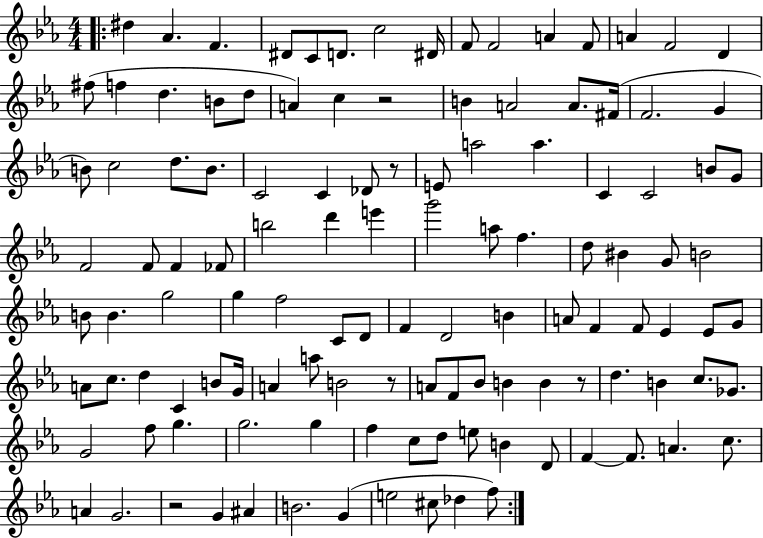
D#5/q Ab4/q. F4/q. D#4/e C4/e D4/e. C5/h D#4/s F4/e F4/h A4/q F4/e A4/q F4/h D4/q F#5/e F5/q D5/q. B4/e D5/e A4/q C5/q R/h B4/q A4/h A4/e. F#4/s F4/h. G4/q B4/e C5/h D5/e. B4/e. C4/h C4/q Db4/e R/e E4/e A5/h A5/q. C4/q C4/h B4/e G4/e F4/h F4/e F4/q Fb4/e B5/h D6/q E6/q G6/h A5/e F5/q. D5/e B#4/q G4/e B4/h B4/e B4/q. G5/h G5/q F5/h C4/e D4/e F4/q D4/h B4/q A4/e F4/q F4/e Eb4/q Eb4/e G4/e A4/e C5/e. D5/q C4/q B4/e G4/s A4/q A5/e B4/h R/e A4/e F4/e Bb4/e B4/q B4/q R/e D5/q. B4/q C5/e. Gb4/e. G4/h F5/e G5/q. G5/h. G5/q F5/q C5/e D5/e E5/e B4/q D4/e F4/q F4/e. A4/q. C5/e. A4/q G4/h. R/h G4/q A#4/q B4/h. G4/q E5/h C#5/e Db5/q F5/e